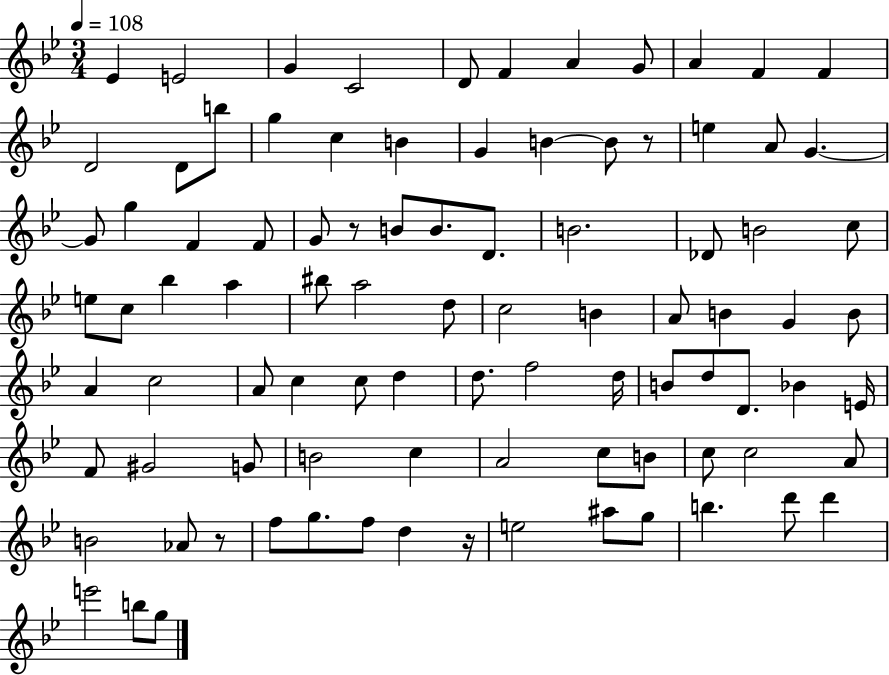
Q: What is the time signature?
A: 3/4